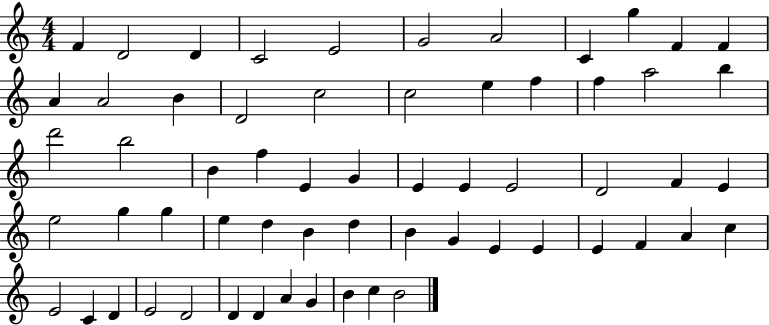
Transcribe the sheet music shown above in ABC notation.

X:1
T:
M:4/4
L:1/8
K:C
F2 D4 D2 | C4 E4 | G4 A4 | C2 g2 F2 F2 |
A2 A4 B2 | D4 c4 | c4 e2 f2 | f2 a4 b2 |
d'4 b4 | B2 f2 E2 G2 | E2 E2 E4 | D4 F2 E2 |
e4 g2 g2 | e2 d2 B2 d2 | B2 G2 E2 E2 | E2 F2 A2 c2 |
E4 C2 D2 | E4 D4 | D2 D2 A2 G2 | B2 c2 B4 |]